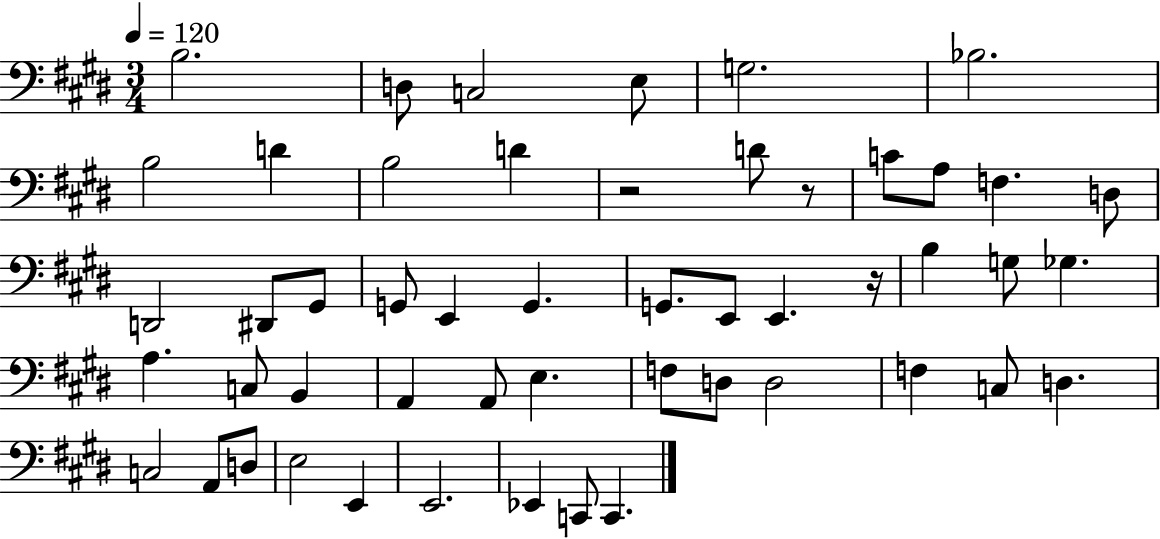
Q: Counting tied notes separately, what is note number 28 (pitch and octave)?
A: A3